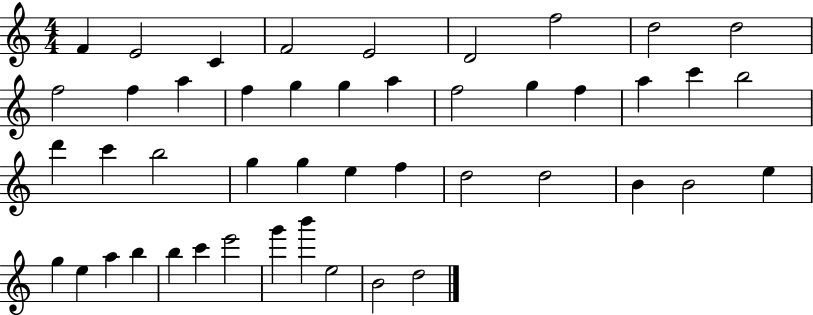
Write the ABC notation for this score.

X:1
T:
M:4/4
L:1/8
K:C
F2 E4 C2 | F4 E4 | D4 f4 | d4 d4 |
f4 f2 a2 | f2 g2 g2 a2 | f4 g2 f2 | a2 c'2 b4 |
d'2 c'2 b4 | g2 g2 e2 f2 | d4 d4 | B2 B4 e2 |
g2 e2 a2 b2 | b2 c'2 e'4 | g'2 b'2 e4 | B4 d4 |]